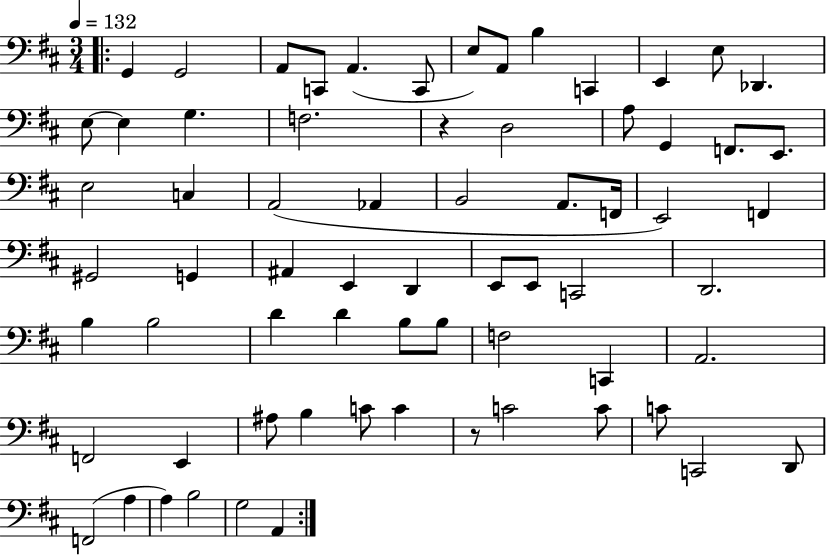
X:1
T:
M:3/4
L:1/8
Q:1/4=132
K:D clef=bass
|: G,,2 G,,4 | A,, =C,, (A,,3 =C,, | E,) A,, B,2 =C,,2 | E,,2 E, _D,,3 |
E,- E,2 G,3 | =F,6 | z2 D,4 | A, G,,2 =F,,3/2 E,,3/2 |
E,4 =C,2 | (A,,4 _A,,2 | B,,4 A,,3/2 =F,,/2 | E,,4) =F,,2 |
^G,,4 =G,,2 | ^A,,2 E,,2 D,,2 | E,, E,, =C,,4 | D,,6 |
B,2 B,4 | D2 D2 B, B, | =F,4 =C,,2 | A,,6 |
=F,,4 E,,2 | ^A, B,2 =C =C2 | z =C4 =C | =C =C,,4 D,, |
(=F,,4 A,2 | A,2) B,4 | G,4 A,,2 :|